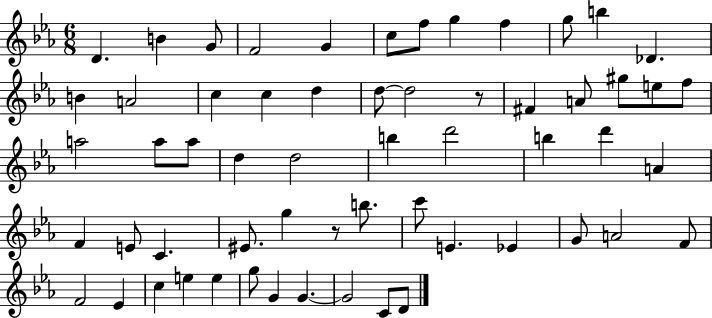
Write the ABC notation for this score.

X:1
T:
M:6/8
L:1/8
K:Eb
D3 =B2 G | F4 G2 | c f g2 f2 | g =b2 _D3 |
=B2 =A4 | c2 c2 d2 | d- d4 z | ^F2 =A ^g =e =f |
=a4 =a =a | d2 d4 | =b2 d'4 | =b2 d'2 =A2 |
F2 =E C3 | ^E3/2 g2 z =b3/2 | c' =E3 _E2 | G =A4 F |
F4 E2 | c2 =e2 =e2 | g G2 G3- | G4 C D |]